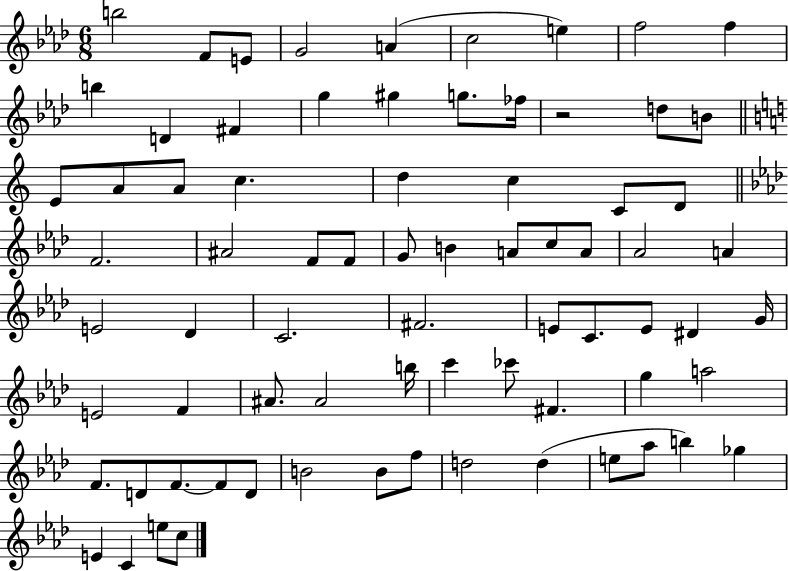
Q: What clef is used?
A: treble